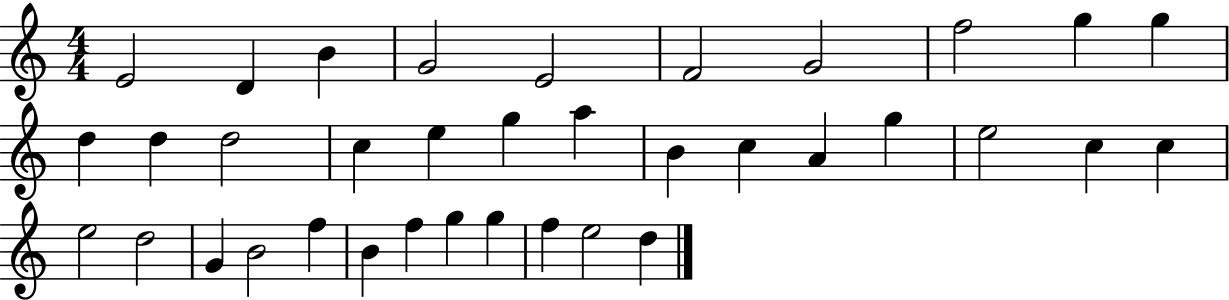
{
  \clef treble
  \numericTimeSignature
  \time 4/4
  \key c \major
  e'2 d'4 b'4 | g'2 e'2 | f'2 g'2 | f''2 g''4 g''4 | \break d''4 d''4 d''2 | c''4 e''4 g''4 a''4 | b'4 c''4 a'4 g''4 | e''2 c''4 c''4 | \break e''2 d''2 | g'4 b'2 f''4 | b'4 f''4 g''4 g''4 | f''4 e''2 d''4 | \break \bar "|."
}